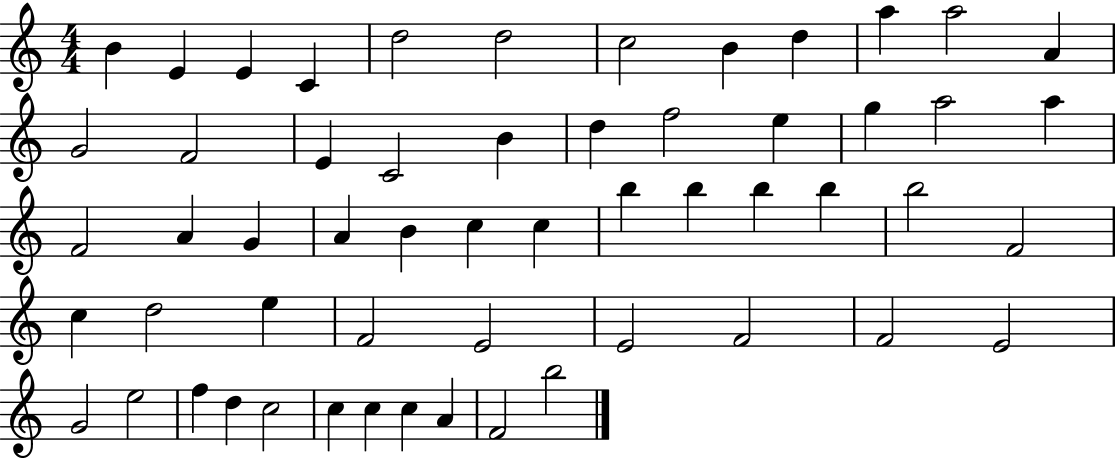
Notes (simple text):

B4/q E4/q E4/q C4/q D5/h D5/h C5/h B4/q D5/q A5/q A5/h A4/q G4/h F4/h E4/q C4/h B4/q D5/q F5/h E5/q G5/q A5/h A5/q F4/h A4/q G4/q A4/q B4/q C5/q C5/q B5/q B5/q B5/q B5/q B5/h F4/h C5/q D5/h E5/q F4/h E4/h E4/h F4/h F4/h E4/h G4/h E5/h F5/q D5/q C5/h C5/q C5/q C5/q A4/q F4/h B5/h